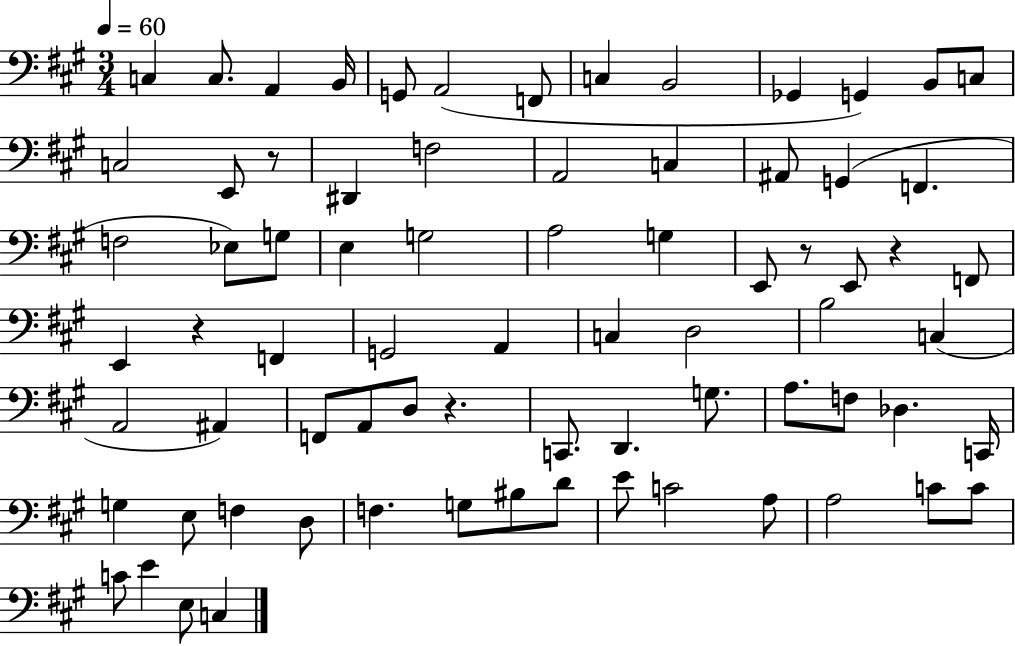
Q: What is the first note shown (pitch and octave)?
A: C3